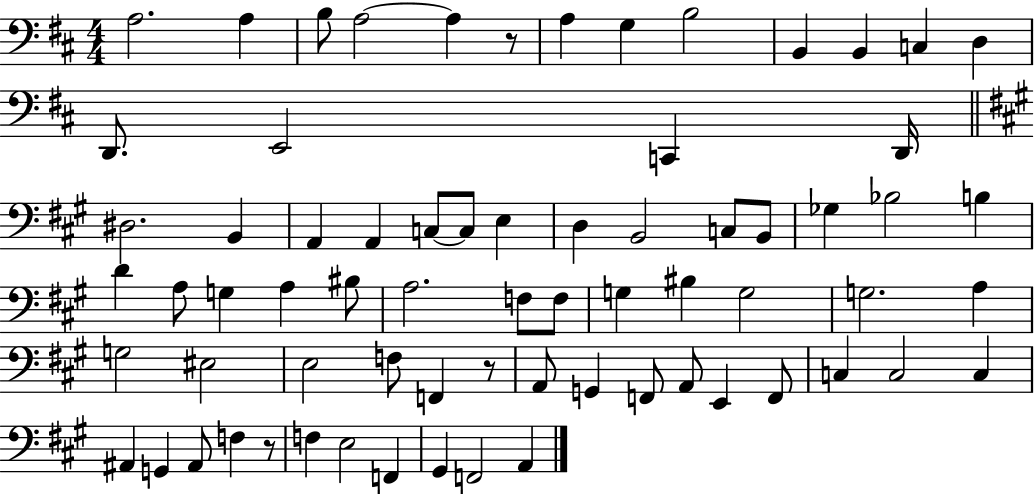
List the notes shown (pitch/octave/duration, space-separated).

A3/h. A3/q B3/e A3/h A3/q R/e A3/q G3/q B3/h B2/q B2/q C3/q D3/q D2/e. E2/h C2/q D2/s D#3/h. B2/q A2/q A2/q C3/e C3/e E3/q D3/q B2/h C3/e B2/e Gb3/q Bb3/h B3/q D4/q A3/e G3/q A3/q B#3/e A3/h. F3/e F3/e G3/q B#3/q G3/h G3/h. A3/q G3/h E#3/h E3/h F3/e F2/q R/e A2/e G2/q F2/e A2/e E2/q F2/e C3/q C3/h C3/q A#2/q G2/q A#2/e F3/q R/e F3/q E3/h F2/q G#2/q F2/h A2/q